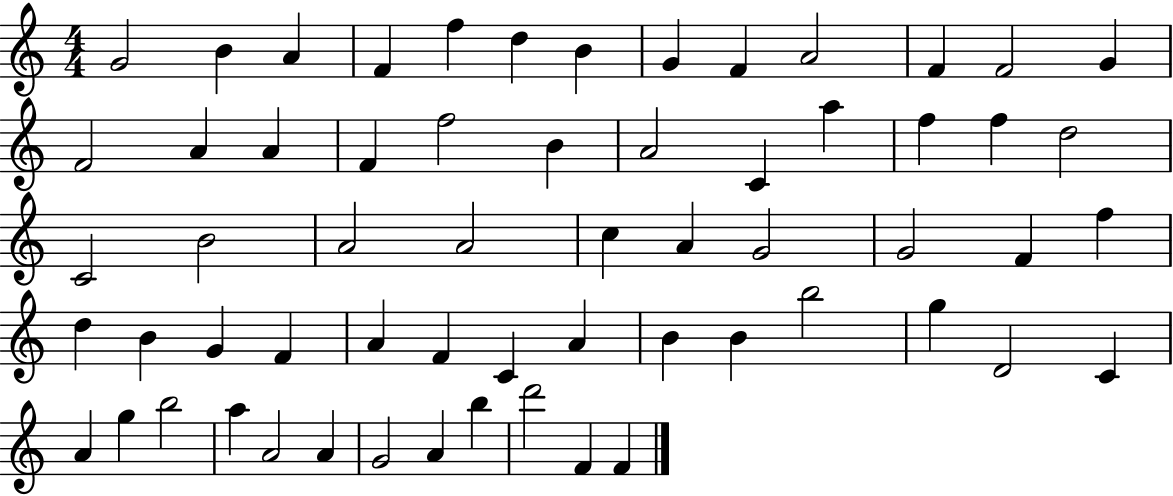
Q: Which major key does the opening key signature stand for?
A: C major